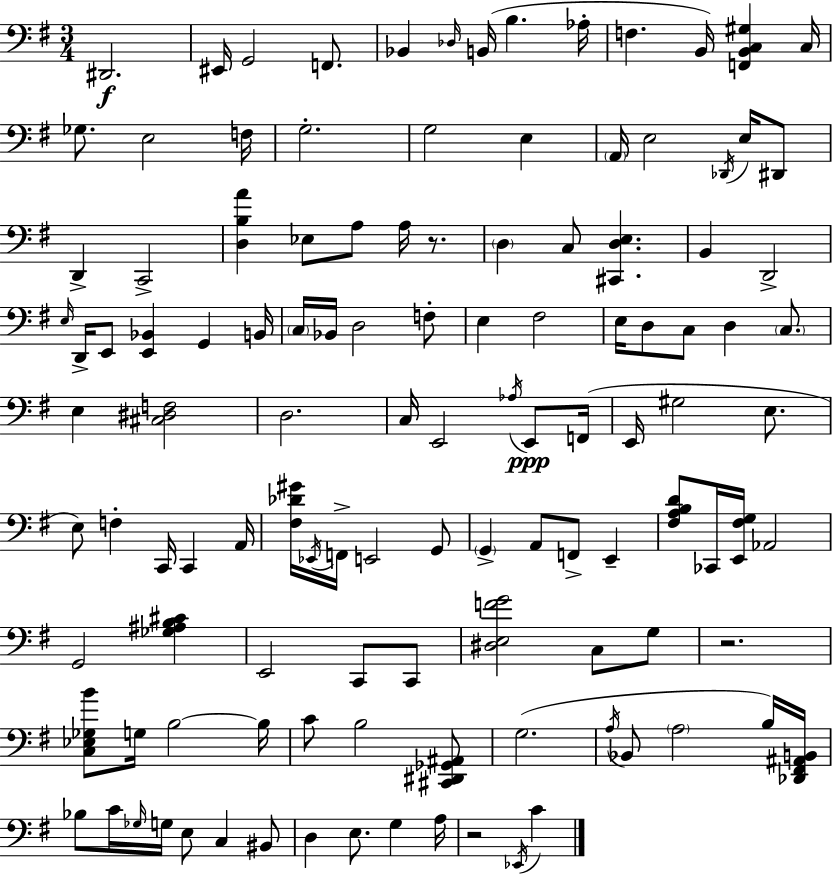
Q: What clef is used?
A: bass